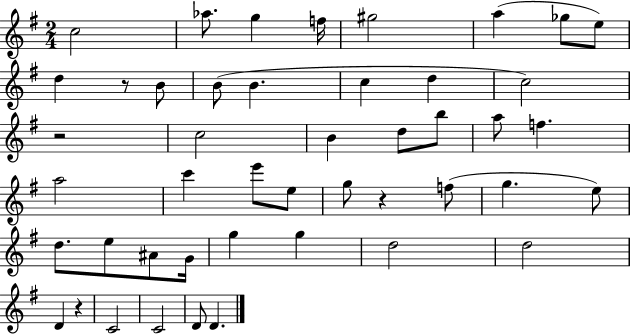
X:1
T:
M:2/4
L:1/8
K:G
c4 | _a3/2 g2 =f/2 | ^g4 | (a2 _g e) |
d2 z B | (B B3 | c2 d2 | c4) |
z4 | c4 | B2 d b | a =f3 |
a4 | c'2 e' e | g z2 (=f | g3 e) |
d3/2 e ^A G/2 | g2 g2 | d4 | d4 |
D2 z2 | C4 | C4 | D D3 |]